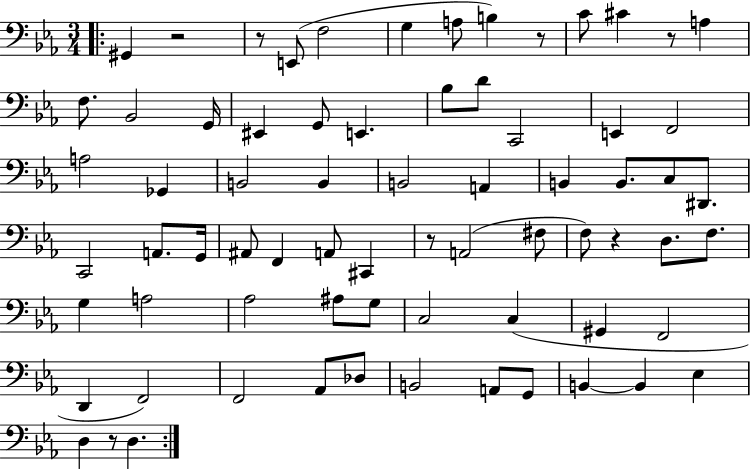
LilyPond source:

{
  \clef bass
  \numericTimeSignature
  \time 3/4
  \key ees \major
  \repeat volta 2 { \bar ".|:" gis,4 r2 | r8 e,8( f2 | g4 a8 b4) r8 | c'8 cis'4 r8 a4 | \break f8. bes,2 g,16 | eis,4 g,8 e,4. | bes8 d'8 c,2 | e,4 f,2 | \break a2 ges,4 | b,2 b,4 | b,2 a,4 | b,4 b,8. c8 dis,8. | \break c,2 a,8. g,16 | ais,8 f,4 a,8 cis,4 | r8 a,2( fis8 | f8) r4 d8. f8. | \break g4 a2 | aes2 ais8 g8 | c2 c4( | gis,4 f,2 | \break d,4 f,2) | f,2 aes,8 des8 | b,2 a,8 g,8 | b,4~ b,4 ees4 | \break d4 r8 d4. | }
}